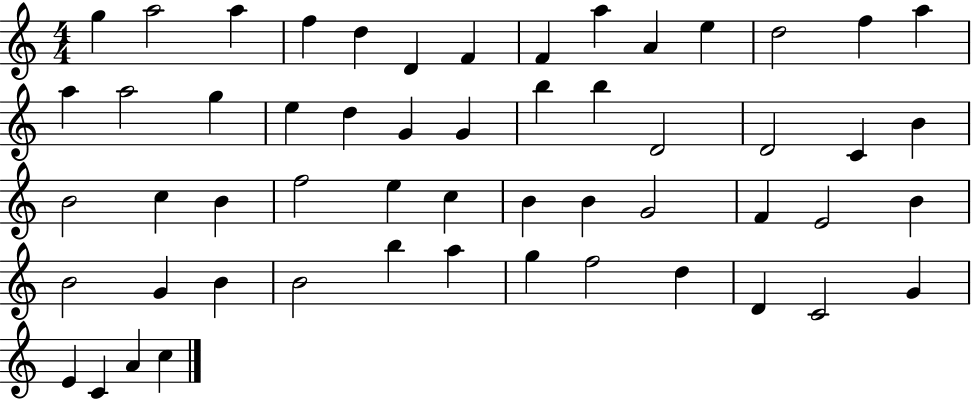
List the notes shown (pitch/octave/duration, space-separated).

G5/q A5/h A5/q F5/q D5/q D4/q F4/q F4/q A5/q A4/q E5/q D5/h F5/q A5/q A5/q A5/h G5/q E5/q D5/q G4/q G4/q B5/q B5/q D4/h D4/h C4/q B4/q B4/h C5/q B4/q F5/h E5/q C5/q B4/q B4/q G4/h F4/q E4/h B4/q B4/h G4/q B4/q B4/h B5/q A5/q G5/q F5/h D5/q D4/q C4/h G4/q E4/q C4/q A4/q C5/q